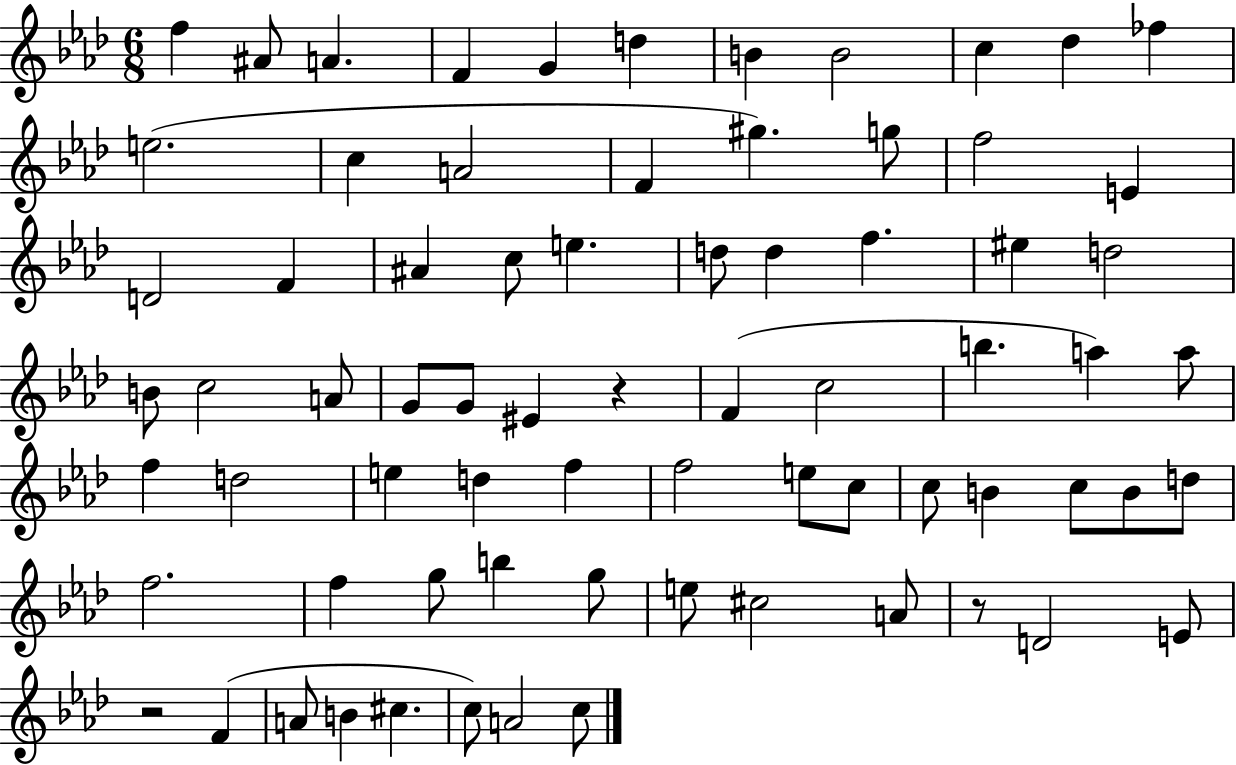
X:1
T:
M:6/8
L:1/8
K:Ab
f2 ^A =A3 | F2 G2 =d2 | =B2 =B4 | c2 d2 _f2 |
(=e6 | c2 =A4 | F2 ^g3) =g | f4 =E2 |
=D4 F2 | ^A2 c =e3 | =d =d2 f3 | ^e2 =d4 |
=B c4 =A | G G ^E2 z2 | (F2 c4 | =b3 =a2) =a |
f2 =d4 | =e2 =d2 f2 | f4 =e c | c =B2 c =B =d |
f6 | f2 g =b2 g | =e ^c4 =A | z =D4 =E |
z4 (F2 | =A =B2 ^c3 | c) =A4 c |]